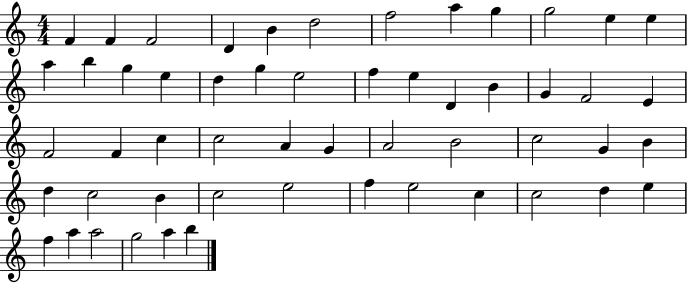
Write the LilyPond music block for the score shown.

{
  \clef treble
  \numericTimeSignature
  \time 4/4
  \key c \major
  f'4 f'4 f'2 | d'4 b'4 d''2 | f''2 a''4 g''4 | g''2 e''4 e''4 | \break a''4 b''4 g''4 e''4 | d''4 g''4 e''2 | f''4 e''4 d'4 b'4 | g'4 f'2 e'4 | \break f'2 f'4 c''4 | c''2 a'4 g'4 | a'2 b'2 | c''2 g'4 b'4 | \break d''4 c''2 b'4 | c''2 e''2 | f''4 e''2 c''4 | c''2 d''4 e''4 | \break f''4 a''4 a''2 | g''2 a''4 b''4 | \bar "|."
}